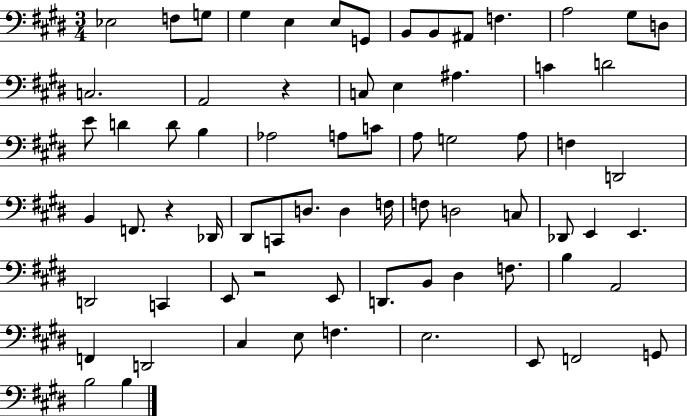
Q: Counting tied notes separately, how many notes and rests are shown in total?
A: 71